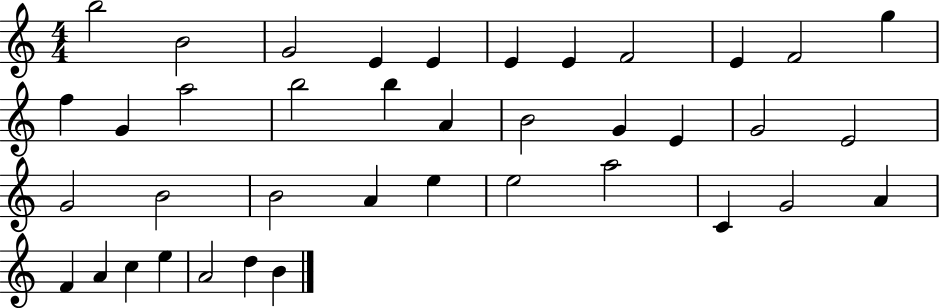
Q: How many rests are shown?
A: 0